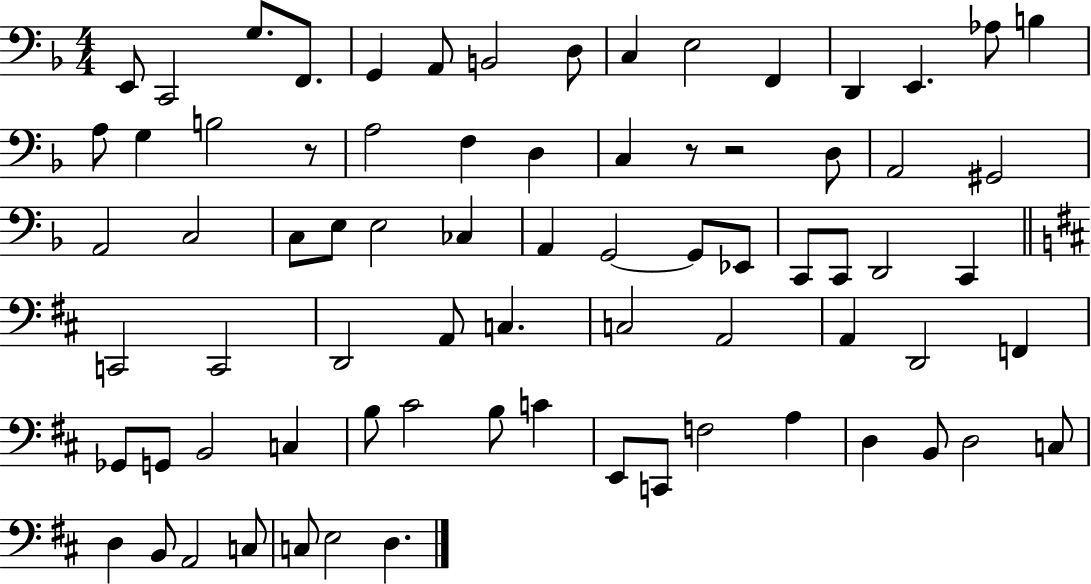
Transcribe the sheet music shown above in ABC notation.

X:1
T:
M:4/4
L:1/8
K:F clef=bass
E,, C,,4 G,3/2 F,,3/2 | G,,2 A,, =B,,4 D, | C,2 E,4 F,,2 | D,,2 E,,3 _A, =B,2 |
A, G,2 =B,4 z | A,4 F,2 D,2 | C,2 z z4 D, | A,,4 ^G,,4 |
A,,4 C,4 | C, E, E,4 _C,2 | A,,2 G,,4- G,, _E,, | C,, C,, D,,4 C,,2 ||
K:D clef=bass
=C,,4 =C,,4 | D,,4 A,, =C,3 | =C,4 A,,4 | A,,2 D,,4 =F,,2 |
_G,, =G,, B,,4 =C,2 | B, C4 B, =C2 | E,, =C,, =F,4 A,2 | D,2 B,, D,4 =C, |
D,2 B,, A,,4 =C, | =C, E,4 D,3 |]